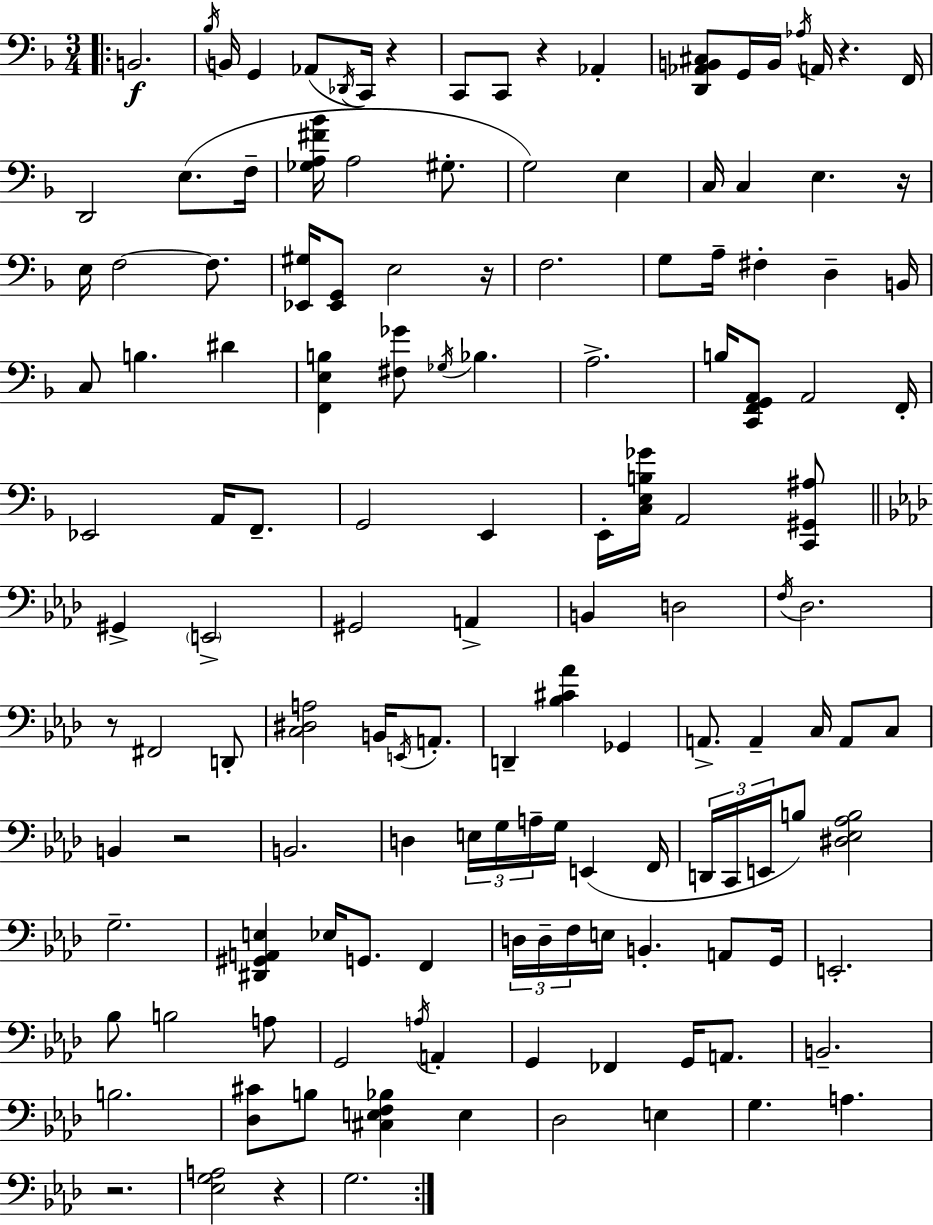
X:1
T:
M:3/4
L:1/8
K:F clef=bass
|: !f!=B,,6 | {/B,/2} =B,,/2 G,,2 (_A,, {/_D,,/2} C,,/2) z2 | C,, C,, z2 ._A,,2 | [D,,_A,,=B,,^C,] G,,/2 =B,,/2 {/_A,/2} =A,,/2 z3 F,,/2 |
D,,4 (E,3/2 !tenuto!F,/2 | [_G,A,^FB]/2 A,4 .^G,3/2 | G,4) E,2 | C,/2 C,2 E,3 z/2 |
E,/2 F,4- F,3/2 | [_E,,^G,]/2 [_E,,=G,,] =E,4 z/2 | F,6 | G, !tenuto!A,/2 .^F,2 !tenuto!D,2 =B,,/2 |
C, =B,3 ^D2 | [F,,E,=B,]2 [^F,_G] {/_G,/2} _B,3 | !accent!A,6 | =B,/2 [C,,F,,G,,A,,] A,,4 .F,,/2 |
_E,,4 A,,/2 !tenuto!F,,3/2 | G,,4 E,,2 | .E,,/2 [C,E,=B,_G]/2 A,,4 [C,,^G,,^A,] ||
K:Fm clef=bass
!accent!^G,,2 !accent!=E,,4 | ^G,,4 !accent!=A,,2 | =B,,2 =D,4 | {/F,/2} D,6 |
z ^F,,4 .=D,, | [C,^D,=A,]4 =B,,/2 {/=E,,/2} .=A,,3/2 | !tenuto!=D,,2 [B,^CA]2 _G,,2 | !accent!=A,,3/2 !tenuto!=A,,2 C,/2 =A,, C, |
=B,,2 z4 | =B,,6 | =D,2 (3=E,/2 G,/2 !tenuto!=A,/2 G,/2 (=E,,2 F,,/2 | (3=D,,/2 C,,/2 =E,,/2 =B,) [^D,_E,A,=B,]4 |
!tenuto!G,6 | [^D,,^G,,=A,,=E,]2 _E,/2 =G,,3/2 F,,2 | (3=D,/2 !tenuto!=D,/2 F,/2 =E,/2 .=B,,3 =A,, G,,/2 | .=E,,6 |
B, =B,4 =A, | G,,4 {/=A,/2} .=A,,2 | G,,2 _F,,2 G,,/2 =A,,3/2 | !tenuto!=B,,6 |
=B,6 | [D,^C] =B, [^C,=E,F,_B,]2 =E,2 | D,4 =E,2 | G,3 =A,3 |
z6 | [E,G,=A,]4 z2 | G,6 :|